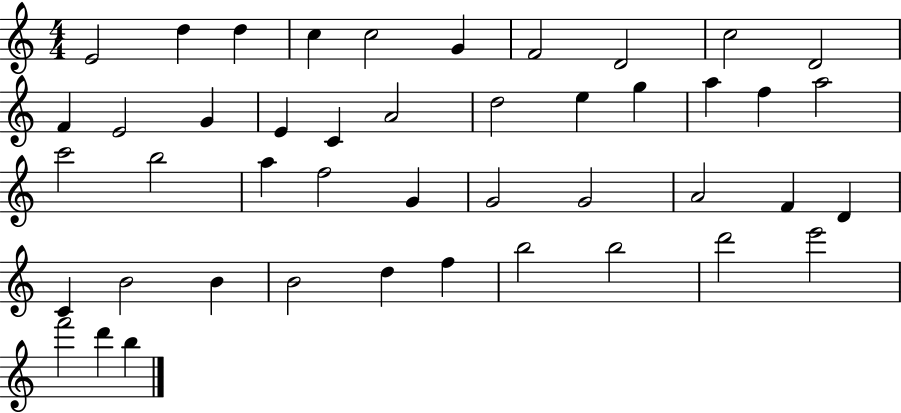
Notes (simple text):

E4/h D5/q D5/q C5/q C5/h G4/q F4/h D4/h C5/h D4/h F4/q E4/h G4/q E4/q C4/q A4/h D5/h E5/q G5/q A5/q F5/q A5/h C6/h B5/h A5/q F5/h G4/q G4/h G4/h A4/h F4/q D4/q C4/q B4/h B4/q B4/h D5/q F5/q B5/h B5/h D6/h E6/h F6/h D6/q B5/q